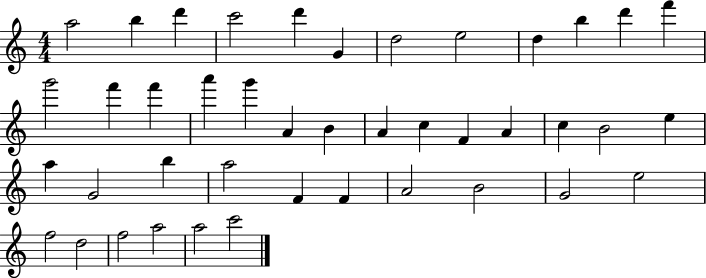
{
  \clef treble
  \numericTimeSignature
  \time 4/4
  \key c \major
  a''2 b''4 d'''4 | c'''2 d'''4 g'4 | d''2 e''2 | d''4 b''4 d'''4 f'''4 | \break g'''2 f'''4 f'''4 | a'''4 g'''4 a'4 b'4 | a'4 c''4 f'4 a'4 | c''4 b'2 e''4 | \break a''4 g'2 b''4 | a''2 f'4 f'4 | a'2 b'2 | g'2 e''2 | \break f''2 d''2 | f''2 a''2 | a''2 c'''2 | \bar "|."
}